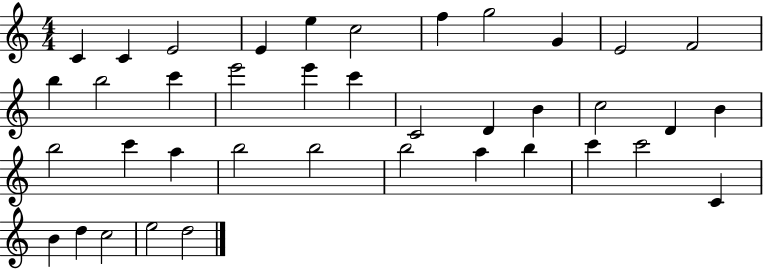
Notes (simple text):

C4/q C4/q E4/h E4/q E5/q C5/h F5/q G5/h G4/q E4/h F4/h B5/q B5/h C6/q E6/h E6/q C6/q C4/h D4/q B4/q C5/h D4/q B4/q B5/h C6/q A5/q B5/h B5/h B5/h A5/q B5/q C6/q C6/h C4/q B4/q D5/q C5/h E5/h D5/h